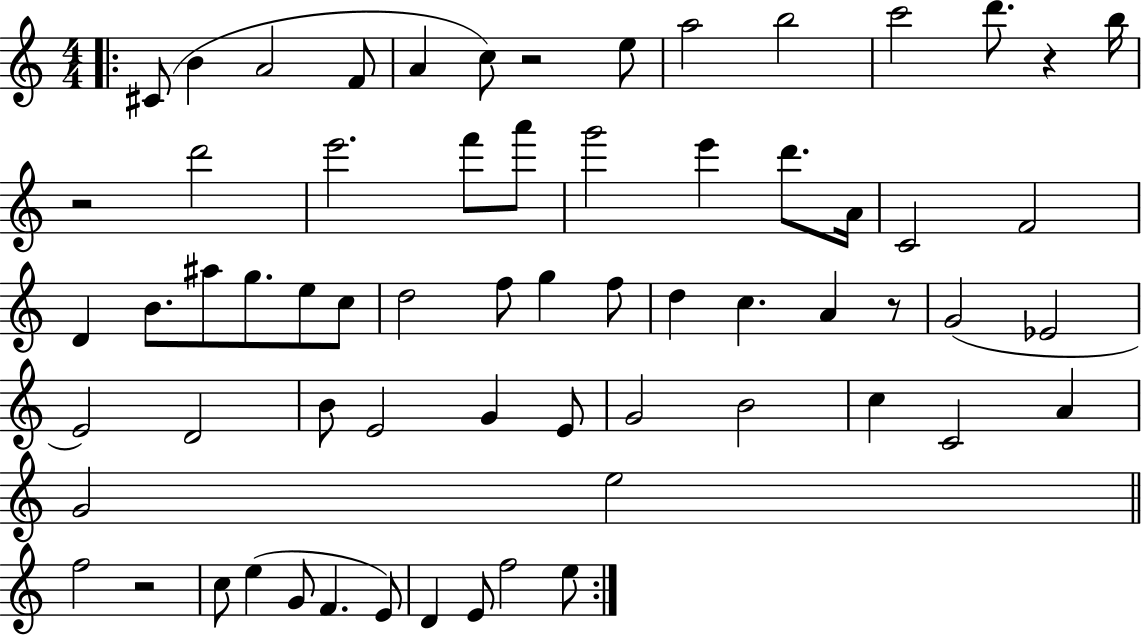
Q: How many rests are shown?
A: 5